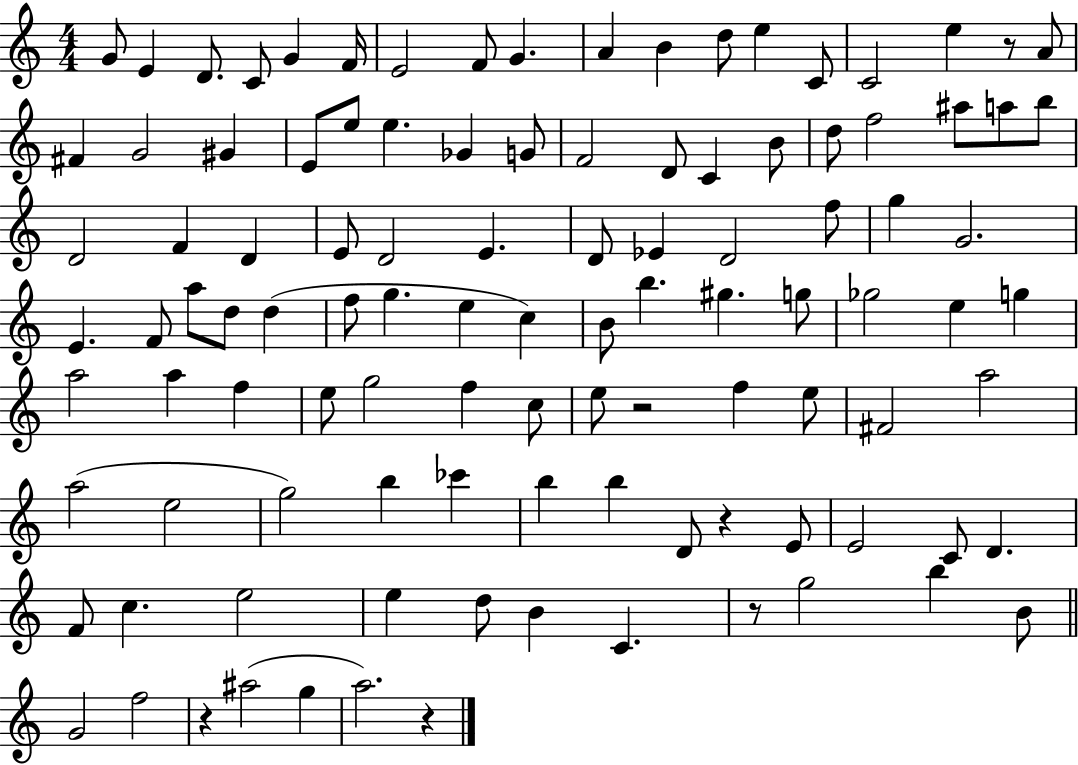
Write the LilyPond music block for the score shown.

{
  \clef treble
  \numericTimeSignature
  \time 4/4
  \key c \major
  g'8 e'4 d'8. c'8 g'4 f'16 | e'2 f'8 g'4. | a'4 b'4 d''8 e''4 c'8 | c'2 e''4 r8 a'8 | \break fis'4 g'2 gis'4 | e'8 e''8 e''4. ges'4 g'8 | f'2 d'8 c'4 b'8 | d''8 f''2 ais''8 a''8 b''8 | \break d'2 f'4 d'4 | e'8 d'2 e'4. | d'8 ees'4 d'2 f''8 | g''4 g'2. | \break e'4. f'8 a''8 d''8 d''4( | f''8 g''4. e''4 c''4) | b'8 b''4. gis''4. g''8 | ges''2 e''4 g''4 | \break a''2 a''4 f''4 | e''8 g''2 f''4 c''8 | e''8 r2 f''4 e''8 | fis'2 a''2 | \break a''2( e''2 | g''2) b''4 ces'''4 | b''4 b''4 d'8 r4 e'8 | e'2 c'8 d'4. | \break f'8 c''4. e''2 | e''4 d''8 b'4 c'4. | r8 g''2 b''4 b'8 | \bar "||" \break \key c \major g'2 f''2 | r4 ais''2( g''4 | a''2.) r4 | \bar "|."
}